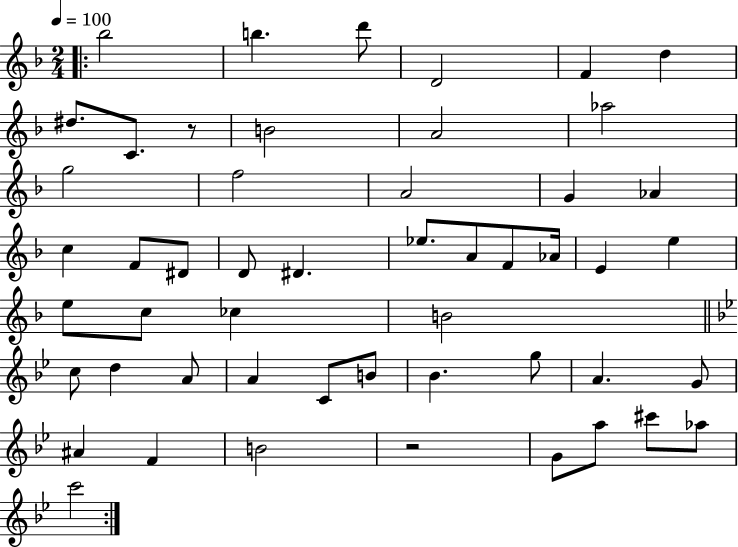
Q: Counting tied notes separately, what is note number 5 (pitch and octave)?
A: F4